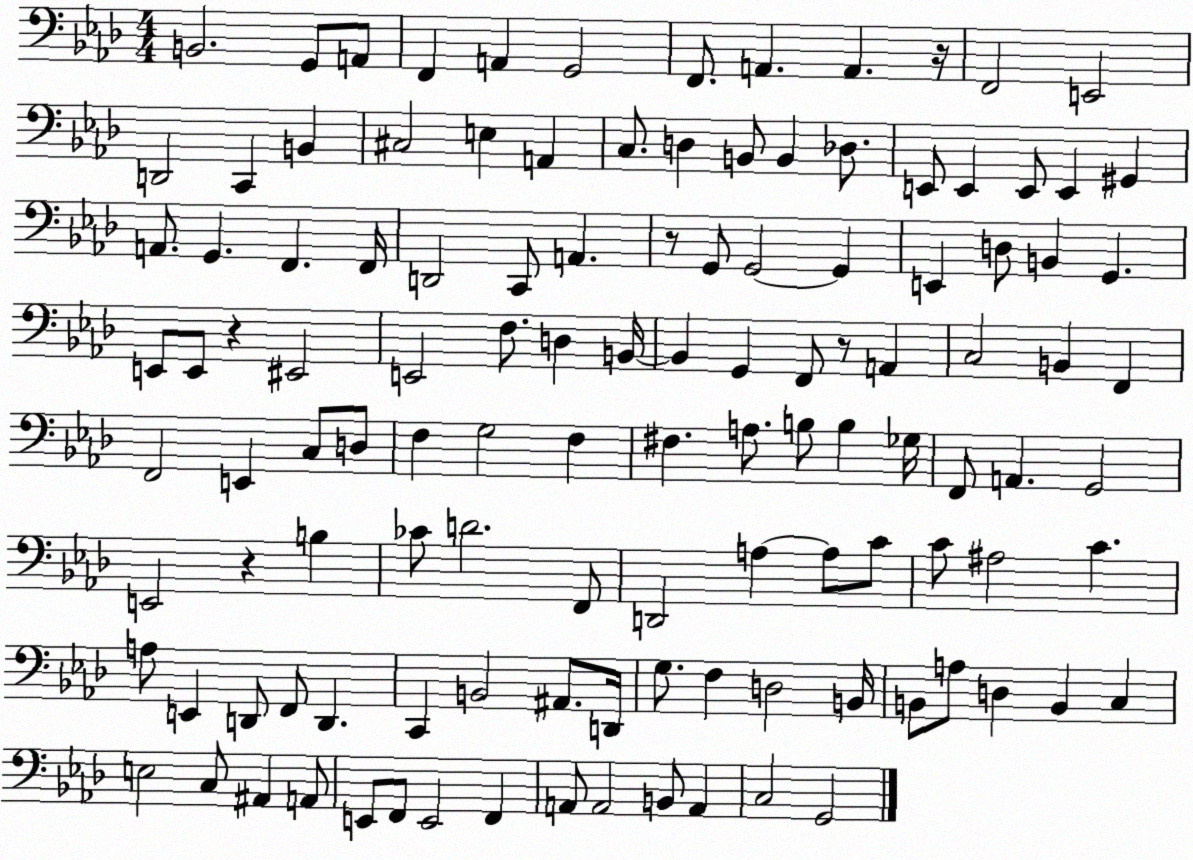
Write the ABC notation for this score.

X:1
T:
M:4/4
L:1/8
K:Ab clef=bass
=B,,6 G,, =A,, | F,,2 =A,,2 G,,4 | F,,3/2 =A,,3 =A,,3 z/2 | F,,4 =E,,4 |
=D,,4 C,,2 =B,,2 | ^C,4 =E,2 =A,,2 | C,3/2 =D,2 =B,, =B,,2 _D,3/2 | =E,, =E,,2 =E,, =E,,2 ^G,,2 |
=A,,3/2 G,,3 F,,3 F,,/2 | =D,,4 C,, =A,,3 | z G,, G,,4- G,,2 | =E,,2 =D, =B,,2 G,,3 |
=E,, =E,, z2 ^E,,4 | =E,,4 F,3/2 =D,2 =B,,/2- | =B,,2 G,,2 F,, z =A,,2 | C,4 =B,,2 F,,2 |
F,,4 =E,,2 C, =D, | F,2 G,4 F,2 | ^F,3 =A,3/2 =B, =B,2 _G,/2 | F,, =A,,3 G,,4 |
=E,,4 z2 =B,2 | _C =D6 F,, | =D,,4 =A,2- =A, C | C ^A,4 C3 |
=A, =E,,2 =D,, F,, =D,,3 | C,,2 =B,,4 ^A,,3/2 =D,,/2 | G,3/2 F,2 =D,4 =B,,/2 | =B,, =A, =D,2 =B,,2 C,2 |
=E,4 C, ^A,,2 =A,, | =E,, F,, =E,,4 F,,2 | =A,, =A,,4 =B,, =A,,2 | C,4 G,,4 |]